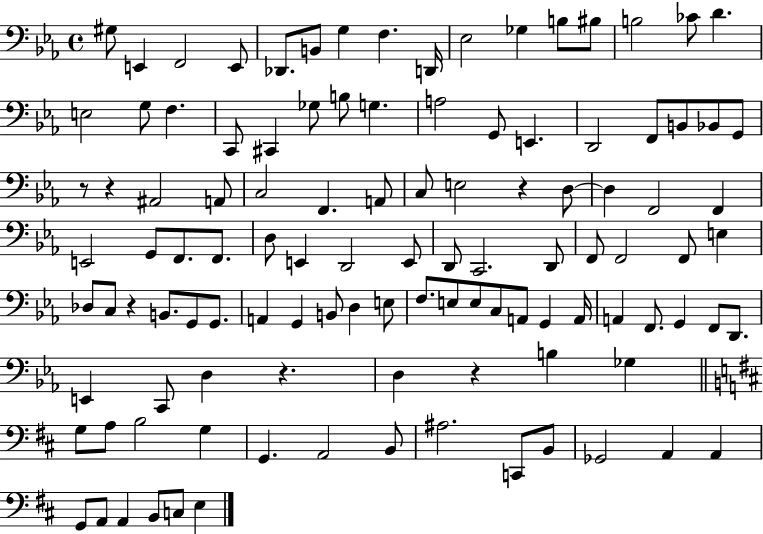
X:1
T:
M:C
L:1/8
K:Eb clef=bass
^G, =E,,2 F,,4 =E,, | _D,,3/2 =B,, G,2 F,3 =D,,/2 | E,4 _G,2 =B, ^B, | =B,4 _C D3 |
=E,4 G, F,3 | C,, ^C,,2 _G, =B, =G,3 | =A,4 G,, =E,,3 | D,,4 F,, =B,, _B,, G,, |
z z2 ^A,,4 =A,, | C,4 F,,3 =A,, | C, =E,4 z2 D,- | D,2 F,,4 F,,2 |
=E,,4 G,, F,,3/2 F,,3/2 | D, =E,,2 D,,4 =E,, | D,, C,,6 D,, | F,, F,,4 F,, =E,2 |
_D, C, z2 =B,,3/2 G,, G,,3/2 | =A,,2 G,,2 =B,, D,2 =E, | F,3/2 =E, =E, C, =A,, G,,2 =A,,/2 | =A,,2 F,,3/2 G,,2 F,, D,,3/2 |
=E,,2 C,, D,2 z3 | D,2 z2 =B,2 _G,2 ||
K:D clef=bass
G, A, B,4 G,2 | G,,3 A,,4 B,, | ^A,6 =C,, B,, | _G,,4 A,,2 A,,2 |
G,, A,, A,,2 B,, =C, E,2 |]